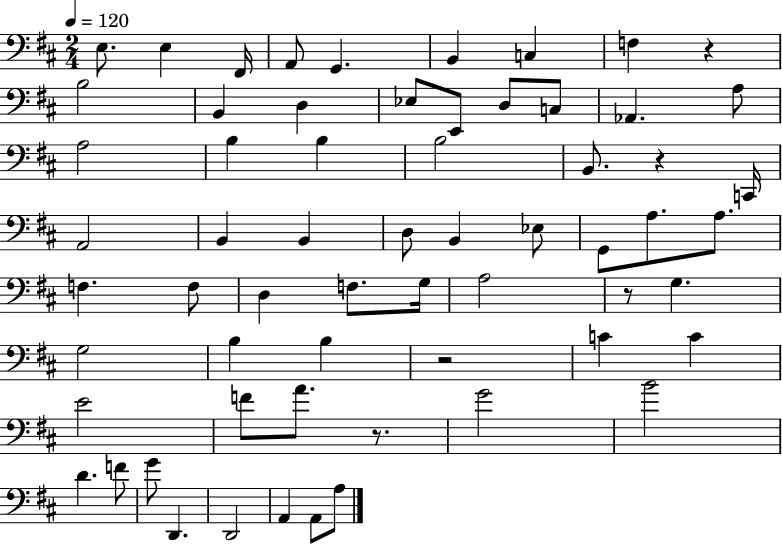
X:1
T:
M:2/4
L:1/8
Q:1/4=120
K:D clef=bass
E,3/2 E,2 F,,/2 | A,, G,,3 | B,,2 =C,2 | =F,2 z2 |
B,4 | B,,2 D,2 | _E, =E,, D, =C, | _A,,3 =A, |
A,4 | B,2 B,2 | B,4 | B,,3/2 z2 =C,,/2 |
A,,4 | B,,2 B,,2 | D, B,,2 _E, | G,, A,3/2 A,3/2 |
=F,3 =F, | D,2 =F,3/2 G,/2 | A,4 | z G,3 |
G,4 | B,2 B,2 | z4 | =C2 =C2 |
E4 | =F A3/2 z3/2 | G4 | B4 |
D3 =F | G D,,3 | D,,4 | A,,2 A,, A, |]